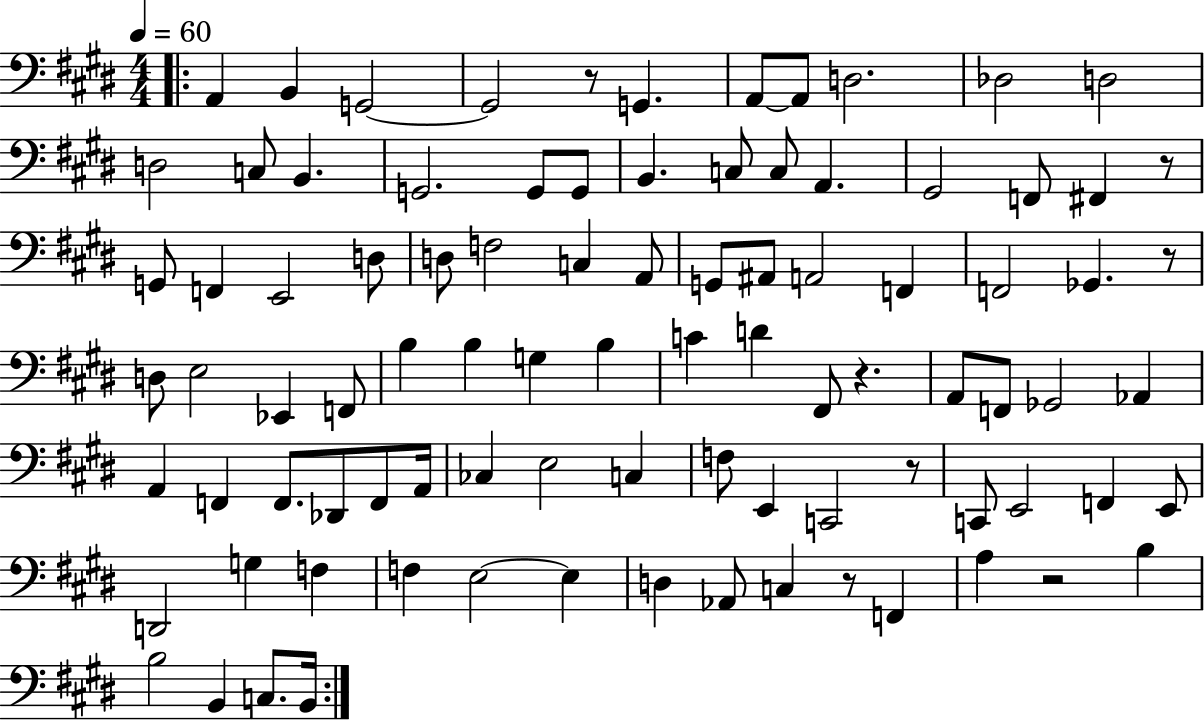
A2/q B2/q G2/h G2/h R/e G2/q. A2/e A2/e D3/h. Db3/h D3/h D3/h C3/e B2/q. G2/h. G2/e G2/e B2/q. C3/e C3/e A2/q. G#2/h F2/e F#2/q R/e G2/e F2/q E2/h D3/e D3/e F3/h C3/q A2/e G2/e A#2/e A2/h F2/q F2/h Gb2/q. R/e D3/e E3/h Eb2/q F2/e B3/q B3/q G3/q B3/q C4/q D4/q F#2/e R/q. A2/e F2/e Gb2/h Ab2/q A2/q F2/q F2/e. Db2/e F2/e A2/s Cb3/q E3/h C3/q F3/e E2/q C2/h R/e C2/e E2/h F2/q E2/e D2/h G3/q F3/q F3/q E3/h E3/q D3/q Ab2/e C3/q R/e F2/q A3/q R/h B3/q B3/h B2/q C3/e. B2/s